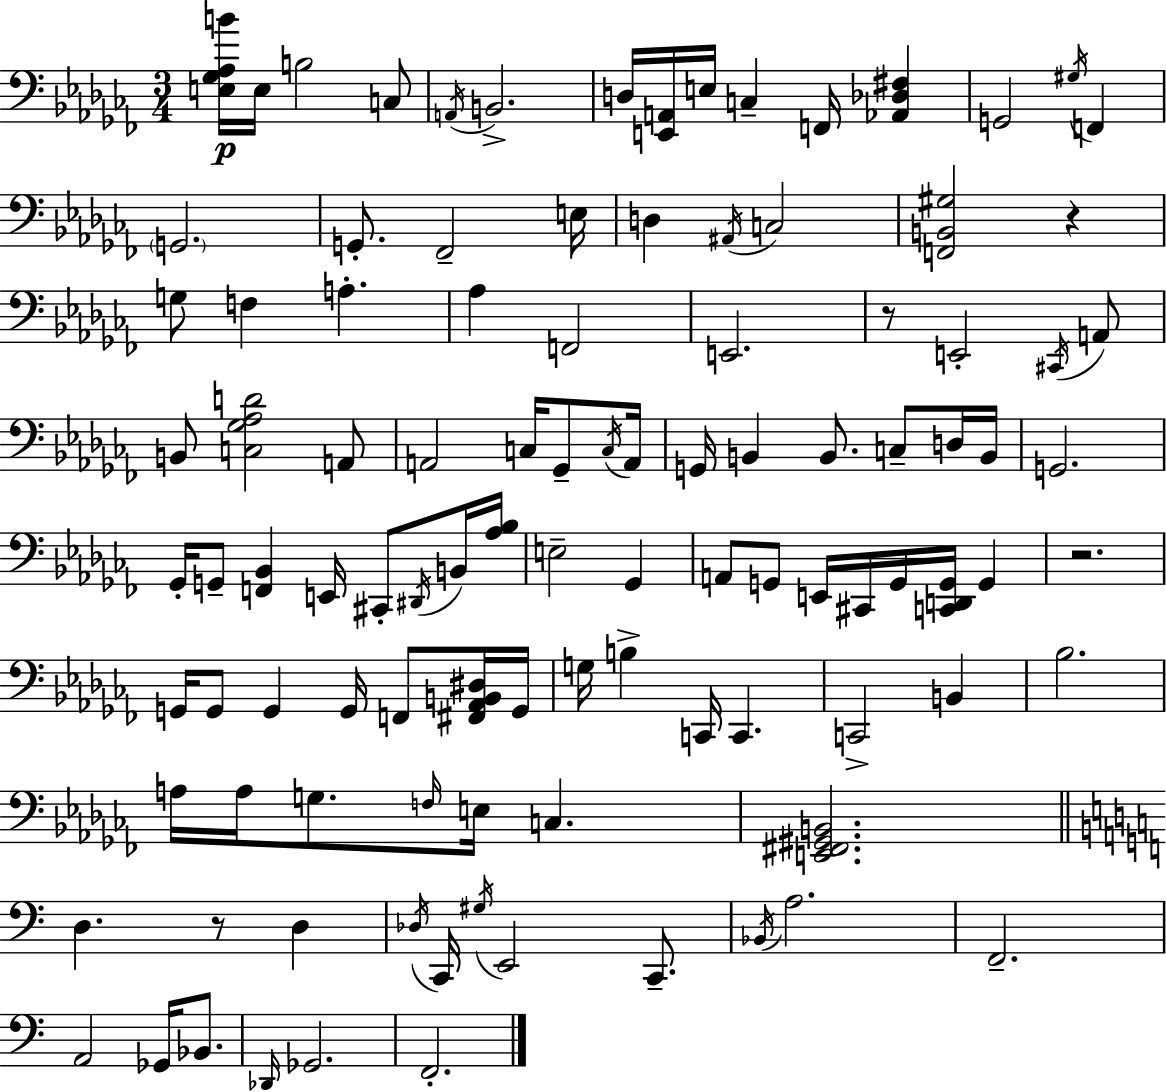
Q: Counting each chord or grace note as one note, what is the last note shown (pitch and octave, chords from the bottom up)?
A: F2